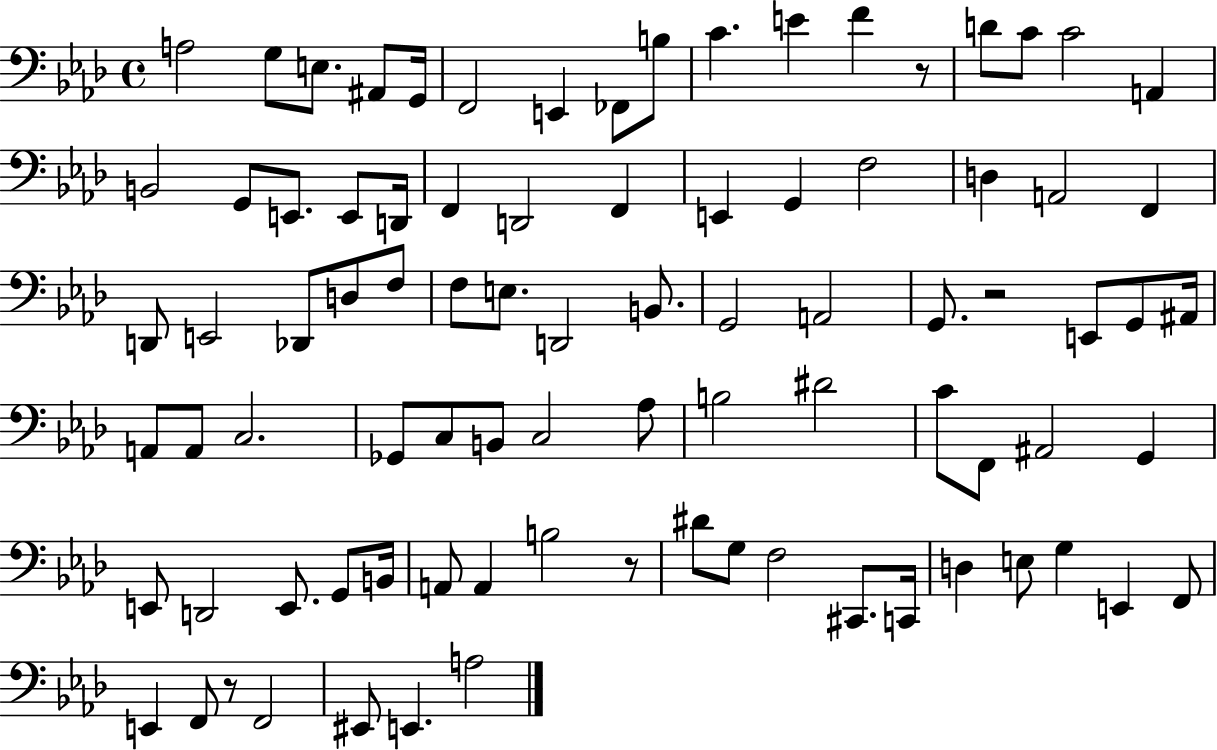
A3/h G3/e E3/e. A#2/e G2/s F2/h E2/q Fb2/e B3/e C4/q. E4/q F4/q R/e D4/e C4/e C4/h A2/q B2/h G2/e E2/e. E2/e D2/s F2/q D2/h F2/q E2/q G2/q F3/h D3/q A2/h F2/q D2/e E2/h Db2/e D3/e F3/e F3/e E3/e. D2/h B2/e. G2/h A2/h G2/e. R/h E2/e G2/e A#2/s A2/e A2/e C3/h. Gb2/e C3/e B2/e C3/h Ab3/e B3/h D#4/h C4/e F2/e A#2/h G2/q E2/e D2/h E2/e. G2/e B2/s A2/e A2/q B3/h R/e D#4/e G3/e F3/h C#2/e. C2/s D3/q E3/e G3/q E2/q F2/e E2/q F2/e R/e F2/h E#2/e E2/q. A3/h